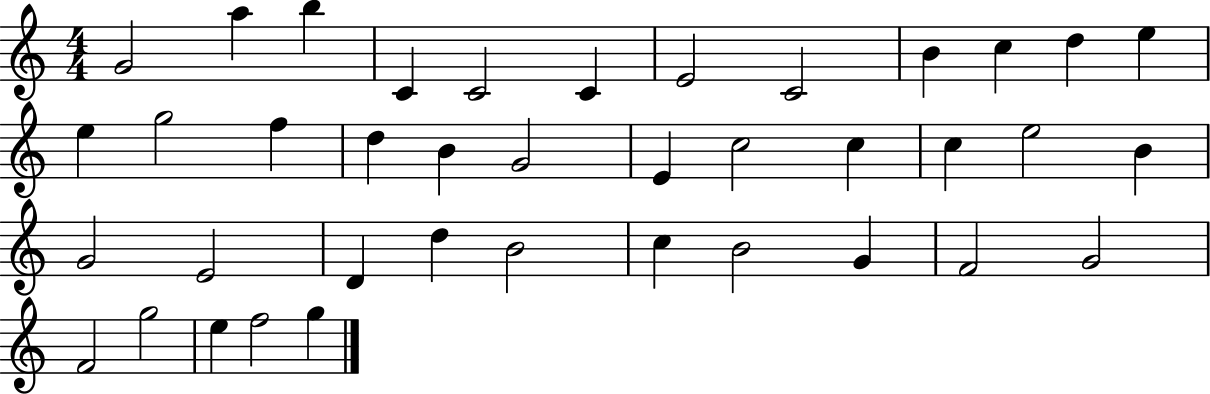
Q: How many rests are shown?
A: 0